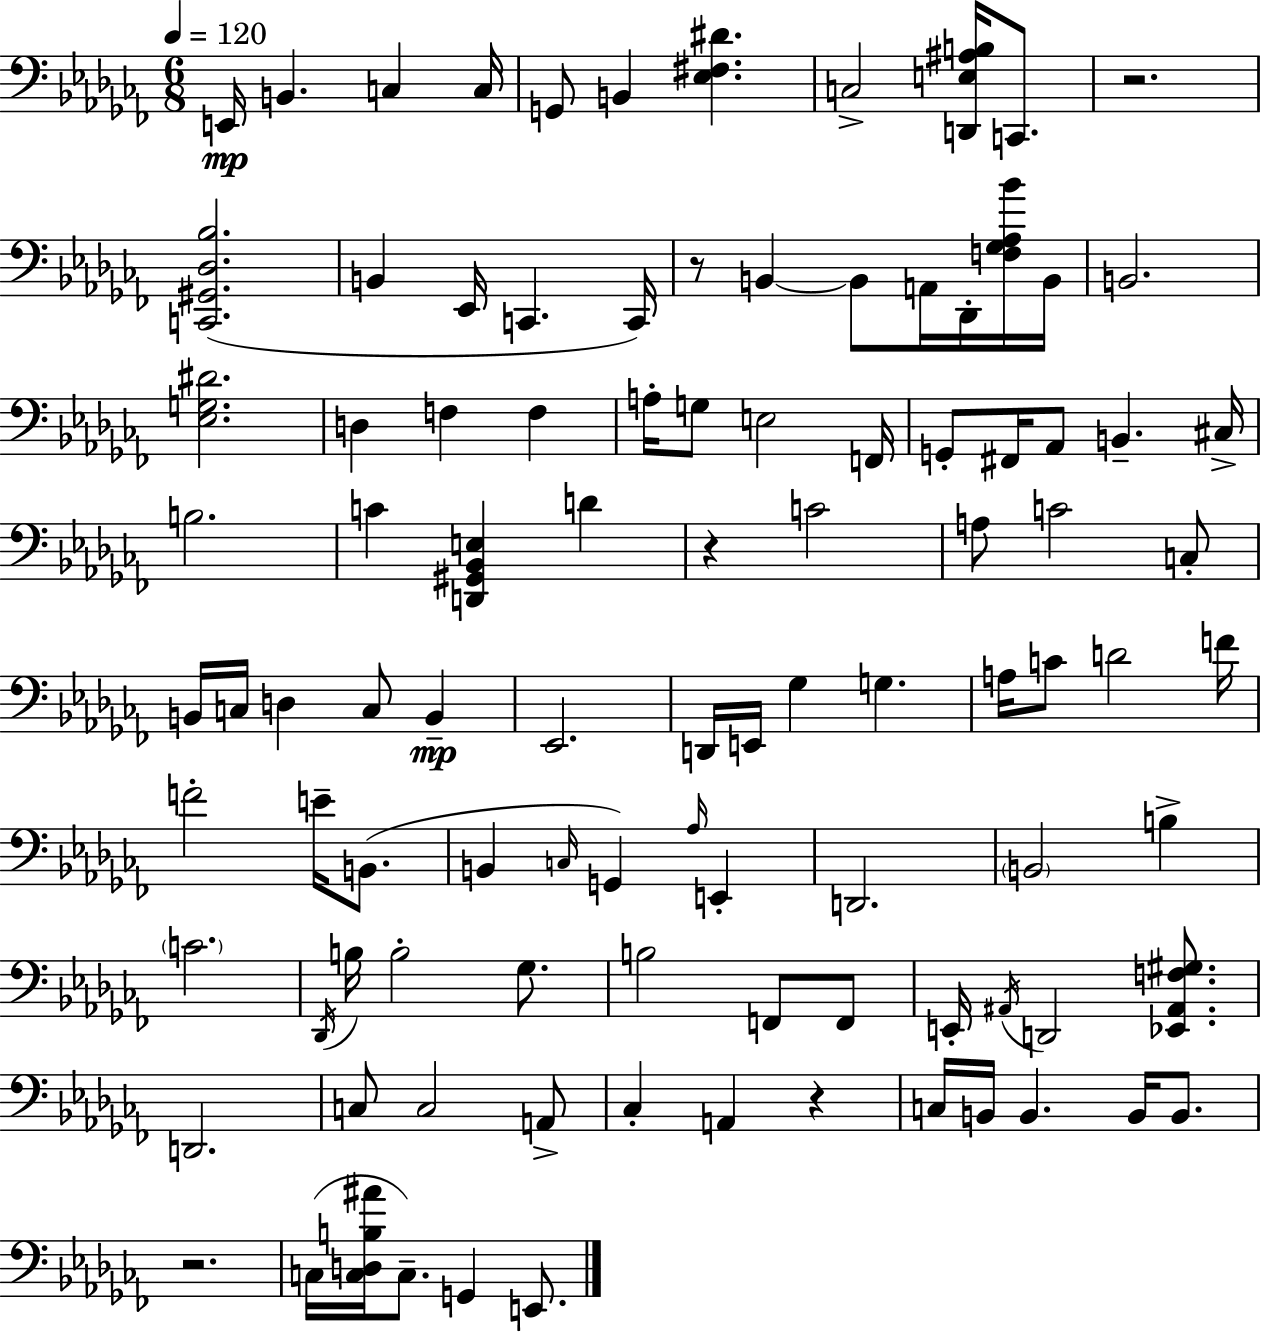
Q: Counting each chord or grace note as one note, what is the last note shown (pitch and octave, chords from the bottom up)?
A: E2